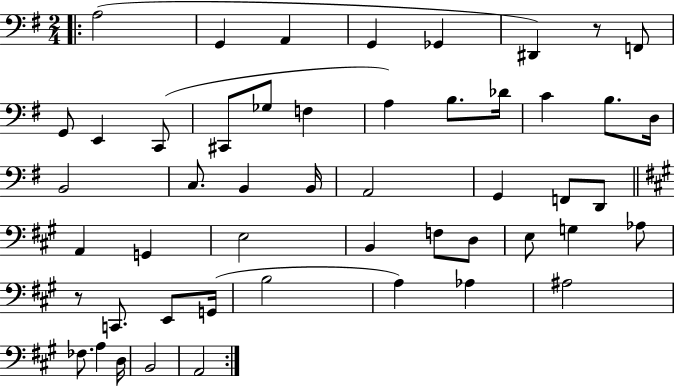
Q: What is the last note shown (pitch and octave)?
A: A2